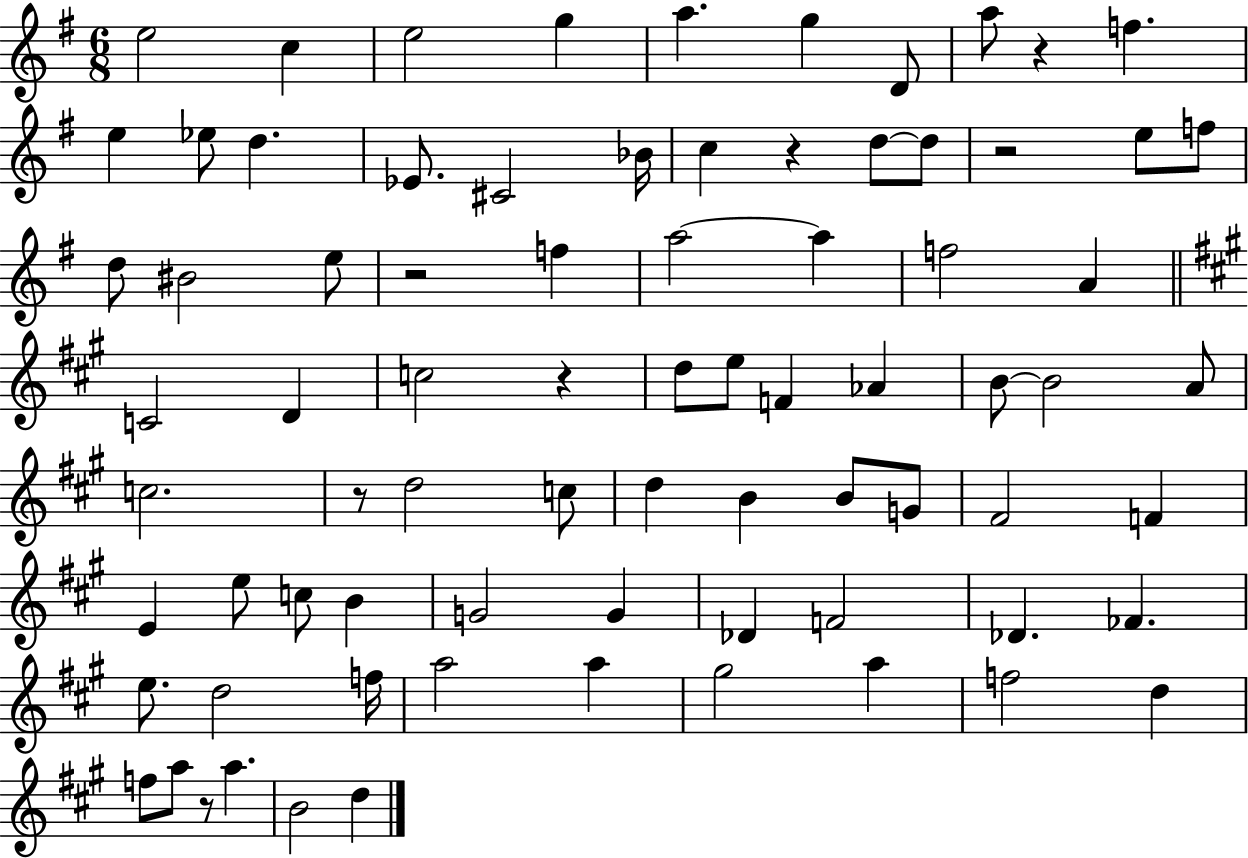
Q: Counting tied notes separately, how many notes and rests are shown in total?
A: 78